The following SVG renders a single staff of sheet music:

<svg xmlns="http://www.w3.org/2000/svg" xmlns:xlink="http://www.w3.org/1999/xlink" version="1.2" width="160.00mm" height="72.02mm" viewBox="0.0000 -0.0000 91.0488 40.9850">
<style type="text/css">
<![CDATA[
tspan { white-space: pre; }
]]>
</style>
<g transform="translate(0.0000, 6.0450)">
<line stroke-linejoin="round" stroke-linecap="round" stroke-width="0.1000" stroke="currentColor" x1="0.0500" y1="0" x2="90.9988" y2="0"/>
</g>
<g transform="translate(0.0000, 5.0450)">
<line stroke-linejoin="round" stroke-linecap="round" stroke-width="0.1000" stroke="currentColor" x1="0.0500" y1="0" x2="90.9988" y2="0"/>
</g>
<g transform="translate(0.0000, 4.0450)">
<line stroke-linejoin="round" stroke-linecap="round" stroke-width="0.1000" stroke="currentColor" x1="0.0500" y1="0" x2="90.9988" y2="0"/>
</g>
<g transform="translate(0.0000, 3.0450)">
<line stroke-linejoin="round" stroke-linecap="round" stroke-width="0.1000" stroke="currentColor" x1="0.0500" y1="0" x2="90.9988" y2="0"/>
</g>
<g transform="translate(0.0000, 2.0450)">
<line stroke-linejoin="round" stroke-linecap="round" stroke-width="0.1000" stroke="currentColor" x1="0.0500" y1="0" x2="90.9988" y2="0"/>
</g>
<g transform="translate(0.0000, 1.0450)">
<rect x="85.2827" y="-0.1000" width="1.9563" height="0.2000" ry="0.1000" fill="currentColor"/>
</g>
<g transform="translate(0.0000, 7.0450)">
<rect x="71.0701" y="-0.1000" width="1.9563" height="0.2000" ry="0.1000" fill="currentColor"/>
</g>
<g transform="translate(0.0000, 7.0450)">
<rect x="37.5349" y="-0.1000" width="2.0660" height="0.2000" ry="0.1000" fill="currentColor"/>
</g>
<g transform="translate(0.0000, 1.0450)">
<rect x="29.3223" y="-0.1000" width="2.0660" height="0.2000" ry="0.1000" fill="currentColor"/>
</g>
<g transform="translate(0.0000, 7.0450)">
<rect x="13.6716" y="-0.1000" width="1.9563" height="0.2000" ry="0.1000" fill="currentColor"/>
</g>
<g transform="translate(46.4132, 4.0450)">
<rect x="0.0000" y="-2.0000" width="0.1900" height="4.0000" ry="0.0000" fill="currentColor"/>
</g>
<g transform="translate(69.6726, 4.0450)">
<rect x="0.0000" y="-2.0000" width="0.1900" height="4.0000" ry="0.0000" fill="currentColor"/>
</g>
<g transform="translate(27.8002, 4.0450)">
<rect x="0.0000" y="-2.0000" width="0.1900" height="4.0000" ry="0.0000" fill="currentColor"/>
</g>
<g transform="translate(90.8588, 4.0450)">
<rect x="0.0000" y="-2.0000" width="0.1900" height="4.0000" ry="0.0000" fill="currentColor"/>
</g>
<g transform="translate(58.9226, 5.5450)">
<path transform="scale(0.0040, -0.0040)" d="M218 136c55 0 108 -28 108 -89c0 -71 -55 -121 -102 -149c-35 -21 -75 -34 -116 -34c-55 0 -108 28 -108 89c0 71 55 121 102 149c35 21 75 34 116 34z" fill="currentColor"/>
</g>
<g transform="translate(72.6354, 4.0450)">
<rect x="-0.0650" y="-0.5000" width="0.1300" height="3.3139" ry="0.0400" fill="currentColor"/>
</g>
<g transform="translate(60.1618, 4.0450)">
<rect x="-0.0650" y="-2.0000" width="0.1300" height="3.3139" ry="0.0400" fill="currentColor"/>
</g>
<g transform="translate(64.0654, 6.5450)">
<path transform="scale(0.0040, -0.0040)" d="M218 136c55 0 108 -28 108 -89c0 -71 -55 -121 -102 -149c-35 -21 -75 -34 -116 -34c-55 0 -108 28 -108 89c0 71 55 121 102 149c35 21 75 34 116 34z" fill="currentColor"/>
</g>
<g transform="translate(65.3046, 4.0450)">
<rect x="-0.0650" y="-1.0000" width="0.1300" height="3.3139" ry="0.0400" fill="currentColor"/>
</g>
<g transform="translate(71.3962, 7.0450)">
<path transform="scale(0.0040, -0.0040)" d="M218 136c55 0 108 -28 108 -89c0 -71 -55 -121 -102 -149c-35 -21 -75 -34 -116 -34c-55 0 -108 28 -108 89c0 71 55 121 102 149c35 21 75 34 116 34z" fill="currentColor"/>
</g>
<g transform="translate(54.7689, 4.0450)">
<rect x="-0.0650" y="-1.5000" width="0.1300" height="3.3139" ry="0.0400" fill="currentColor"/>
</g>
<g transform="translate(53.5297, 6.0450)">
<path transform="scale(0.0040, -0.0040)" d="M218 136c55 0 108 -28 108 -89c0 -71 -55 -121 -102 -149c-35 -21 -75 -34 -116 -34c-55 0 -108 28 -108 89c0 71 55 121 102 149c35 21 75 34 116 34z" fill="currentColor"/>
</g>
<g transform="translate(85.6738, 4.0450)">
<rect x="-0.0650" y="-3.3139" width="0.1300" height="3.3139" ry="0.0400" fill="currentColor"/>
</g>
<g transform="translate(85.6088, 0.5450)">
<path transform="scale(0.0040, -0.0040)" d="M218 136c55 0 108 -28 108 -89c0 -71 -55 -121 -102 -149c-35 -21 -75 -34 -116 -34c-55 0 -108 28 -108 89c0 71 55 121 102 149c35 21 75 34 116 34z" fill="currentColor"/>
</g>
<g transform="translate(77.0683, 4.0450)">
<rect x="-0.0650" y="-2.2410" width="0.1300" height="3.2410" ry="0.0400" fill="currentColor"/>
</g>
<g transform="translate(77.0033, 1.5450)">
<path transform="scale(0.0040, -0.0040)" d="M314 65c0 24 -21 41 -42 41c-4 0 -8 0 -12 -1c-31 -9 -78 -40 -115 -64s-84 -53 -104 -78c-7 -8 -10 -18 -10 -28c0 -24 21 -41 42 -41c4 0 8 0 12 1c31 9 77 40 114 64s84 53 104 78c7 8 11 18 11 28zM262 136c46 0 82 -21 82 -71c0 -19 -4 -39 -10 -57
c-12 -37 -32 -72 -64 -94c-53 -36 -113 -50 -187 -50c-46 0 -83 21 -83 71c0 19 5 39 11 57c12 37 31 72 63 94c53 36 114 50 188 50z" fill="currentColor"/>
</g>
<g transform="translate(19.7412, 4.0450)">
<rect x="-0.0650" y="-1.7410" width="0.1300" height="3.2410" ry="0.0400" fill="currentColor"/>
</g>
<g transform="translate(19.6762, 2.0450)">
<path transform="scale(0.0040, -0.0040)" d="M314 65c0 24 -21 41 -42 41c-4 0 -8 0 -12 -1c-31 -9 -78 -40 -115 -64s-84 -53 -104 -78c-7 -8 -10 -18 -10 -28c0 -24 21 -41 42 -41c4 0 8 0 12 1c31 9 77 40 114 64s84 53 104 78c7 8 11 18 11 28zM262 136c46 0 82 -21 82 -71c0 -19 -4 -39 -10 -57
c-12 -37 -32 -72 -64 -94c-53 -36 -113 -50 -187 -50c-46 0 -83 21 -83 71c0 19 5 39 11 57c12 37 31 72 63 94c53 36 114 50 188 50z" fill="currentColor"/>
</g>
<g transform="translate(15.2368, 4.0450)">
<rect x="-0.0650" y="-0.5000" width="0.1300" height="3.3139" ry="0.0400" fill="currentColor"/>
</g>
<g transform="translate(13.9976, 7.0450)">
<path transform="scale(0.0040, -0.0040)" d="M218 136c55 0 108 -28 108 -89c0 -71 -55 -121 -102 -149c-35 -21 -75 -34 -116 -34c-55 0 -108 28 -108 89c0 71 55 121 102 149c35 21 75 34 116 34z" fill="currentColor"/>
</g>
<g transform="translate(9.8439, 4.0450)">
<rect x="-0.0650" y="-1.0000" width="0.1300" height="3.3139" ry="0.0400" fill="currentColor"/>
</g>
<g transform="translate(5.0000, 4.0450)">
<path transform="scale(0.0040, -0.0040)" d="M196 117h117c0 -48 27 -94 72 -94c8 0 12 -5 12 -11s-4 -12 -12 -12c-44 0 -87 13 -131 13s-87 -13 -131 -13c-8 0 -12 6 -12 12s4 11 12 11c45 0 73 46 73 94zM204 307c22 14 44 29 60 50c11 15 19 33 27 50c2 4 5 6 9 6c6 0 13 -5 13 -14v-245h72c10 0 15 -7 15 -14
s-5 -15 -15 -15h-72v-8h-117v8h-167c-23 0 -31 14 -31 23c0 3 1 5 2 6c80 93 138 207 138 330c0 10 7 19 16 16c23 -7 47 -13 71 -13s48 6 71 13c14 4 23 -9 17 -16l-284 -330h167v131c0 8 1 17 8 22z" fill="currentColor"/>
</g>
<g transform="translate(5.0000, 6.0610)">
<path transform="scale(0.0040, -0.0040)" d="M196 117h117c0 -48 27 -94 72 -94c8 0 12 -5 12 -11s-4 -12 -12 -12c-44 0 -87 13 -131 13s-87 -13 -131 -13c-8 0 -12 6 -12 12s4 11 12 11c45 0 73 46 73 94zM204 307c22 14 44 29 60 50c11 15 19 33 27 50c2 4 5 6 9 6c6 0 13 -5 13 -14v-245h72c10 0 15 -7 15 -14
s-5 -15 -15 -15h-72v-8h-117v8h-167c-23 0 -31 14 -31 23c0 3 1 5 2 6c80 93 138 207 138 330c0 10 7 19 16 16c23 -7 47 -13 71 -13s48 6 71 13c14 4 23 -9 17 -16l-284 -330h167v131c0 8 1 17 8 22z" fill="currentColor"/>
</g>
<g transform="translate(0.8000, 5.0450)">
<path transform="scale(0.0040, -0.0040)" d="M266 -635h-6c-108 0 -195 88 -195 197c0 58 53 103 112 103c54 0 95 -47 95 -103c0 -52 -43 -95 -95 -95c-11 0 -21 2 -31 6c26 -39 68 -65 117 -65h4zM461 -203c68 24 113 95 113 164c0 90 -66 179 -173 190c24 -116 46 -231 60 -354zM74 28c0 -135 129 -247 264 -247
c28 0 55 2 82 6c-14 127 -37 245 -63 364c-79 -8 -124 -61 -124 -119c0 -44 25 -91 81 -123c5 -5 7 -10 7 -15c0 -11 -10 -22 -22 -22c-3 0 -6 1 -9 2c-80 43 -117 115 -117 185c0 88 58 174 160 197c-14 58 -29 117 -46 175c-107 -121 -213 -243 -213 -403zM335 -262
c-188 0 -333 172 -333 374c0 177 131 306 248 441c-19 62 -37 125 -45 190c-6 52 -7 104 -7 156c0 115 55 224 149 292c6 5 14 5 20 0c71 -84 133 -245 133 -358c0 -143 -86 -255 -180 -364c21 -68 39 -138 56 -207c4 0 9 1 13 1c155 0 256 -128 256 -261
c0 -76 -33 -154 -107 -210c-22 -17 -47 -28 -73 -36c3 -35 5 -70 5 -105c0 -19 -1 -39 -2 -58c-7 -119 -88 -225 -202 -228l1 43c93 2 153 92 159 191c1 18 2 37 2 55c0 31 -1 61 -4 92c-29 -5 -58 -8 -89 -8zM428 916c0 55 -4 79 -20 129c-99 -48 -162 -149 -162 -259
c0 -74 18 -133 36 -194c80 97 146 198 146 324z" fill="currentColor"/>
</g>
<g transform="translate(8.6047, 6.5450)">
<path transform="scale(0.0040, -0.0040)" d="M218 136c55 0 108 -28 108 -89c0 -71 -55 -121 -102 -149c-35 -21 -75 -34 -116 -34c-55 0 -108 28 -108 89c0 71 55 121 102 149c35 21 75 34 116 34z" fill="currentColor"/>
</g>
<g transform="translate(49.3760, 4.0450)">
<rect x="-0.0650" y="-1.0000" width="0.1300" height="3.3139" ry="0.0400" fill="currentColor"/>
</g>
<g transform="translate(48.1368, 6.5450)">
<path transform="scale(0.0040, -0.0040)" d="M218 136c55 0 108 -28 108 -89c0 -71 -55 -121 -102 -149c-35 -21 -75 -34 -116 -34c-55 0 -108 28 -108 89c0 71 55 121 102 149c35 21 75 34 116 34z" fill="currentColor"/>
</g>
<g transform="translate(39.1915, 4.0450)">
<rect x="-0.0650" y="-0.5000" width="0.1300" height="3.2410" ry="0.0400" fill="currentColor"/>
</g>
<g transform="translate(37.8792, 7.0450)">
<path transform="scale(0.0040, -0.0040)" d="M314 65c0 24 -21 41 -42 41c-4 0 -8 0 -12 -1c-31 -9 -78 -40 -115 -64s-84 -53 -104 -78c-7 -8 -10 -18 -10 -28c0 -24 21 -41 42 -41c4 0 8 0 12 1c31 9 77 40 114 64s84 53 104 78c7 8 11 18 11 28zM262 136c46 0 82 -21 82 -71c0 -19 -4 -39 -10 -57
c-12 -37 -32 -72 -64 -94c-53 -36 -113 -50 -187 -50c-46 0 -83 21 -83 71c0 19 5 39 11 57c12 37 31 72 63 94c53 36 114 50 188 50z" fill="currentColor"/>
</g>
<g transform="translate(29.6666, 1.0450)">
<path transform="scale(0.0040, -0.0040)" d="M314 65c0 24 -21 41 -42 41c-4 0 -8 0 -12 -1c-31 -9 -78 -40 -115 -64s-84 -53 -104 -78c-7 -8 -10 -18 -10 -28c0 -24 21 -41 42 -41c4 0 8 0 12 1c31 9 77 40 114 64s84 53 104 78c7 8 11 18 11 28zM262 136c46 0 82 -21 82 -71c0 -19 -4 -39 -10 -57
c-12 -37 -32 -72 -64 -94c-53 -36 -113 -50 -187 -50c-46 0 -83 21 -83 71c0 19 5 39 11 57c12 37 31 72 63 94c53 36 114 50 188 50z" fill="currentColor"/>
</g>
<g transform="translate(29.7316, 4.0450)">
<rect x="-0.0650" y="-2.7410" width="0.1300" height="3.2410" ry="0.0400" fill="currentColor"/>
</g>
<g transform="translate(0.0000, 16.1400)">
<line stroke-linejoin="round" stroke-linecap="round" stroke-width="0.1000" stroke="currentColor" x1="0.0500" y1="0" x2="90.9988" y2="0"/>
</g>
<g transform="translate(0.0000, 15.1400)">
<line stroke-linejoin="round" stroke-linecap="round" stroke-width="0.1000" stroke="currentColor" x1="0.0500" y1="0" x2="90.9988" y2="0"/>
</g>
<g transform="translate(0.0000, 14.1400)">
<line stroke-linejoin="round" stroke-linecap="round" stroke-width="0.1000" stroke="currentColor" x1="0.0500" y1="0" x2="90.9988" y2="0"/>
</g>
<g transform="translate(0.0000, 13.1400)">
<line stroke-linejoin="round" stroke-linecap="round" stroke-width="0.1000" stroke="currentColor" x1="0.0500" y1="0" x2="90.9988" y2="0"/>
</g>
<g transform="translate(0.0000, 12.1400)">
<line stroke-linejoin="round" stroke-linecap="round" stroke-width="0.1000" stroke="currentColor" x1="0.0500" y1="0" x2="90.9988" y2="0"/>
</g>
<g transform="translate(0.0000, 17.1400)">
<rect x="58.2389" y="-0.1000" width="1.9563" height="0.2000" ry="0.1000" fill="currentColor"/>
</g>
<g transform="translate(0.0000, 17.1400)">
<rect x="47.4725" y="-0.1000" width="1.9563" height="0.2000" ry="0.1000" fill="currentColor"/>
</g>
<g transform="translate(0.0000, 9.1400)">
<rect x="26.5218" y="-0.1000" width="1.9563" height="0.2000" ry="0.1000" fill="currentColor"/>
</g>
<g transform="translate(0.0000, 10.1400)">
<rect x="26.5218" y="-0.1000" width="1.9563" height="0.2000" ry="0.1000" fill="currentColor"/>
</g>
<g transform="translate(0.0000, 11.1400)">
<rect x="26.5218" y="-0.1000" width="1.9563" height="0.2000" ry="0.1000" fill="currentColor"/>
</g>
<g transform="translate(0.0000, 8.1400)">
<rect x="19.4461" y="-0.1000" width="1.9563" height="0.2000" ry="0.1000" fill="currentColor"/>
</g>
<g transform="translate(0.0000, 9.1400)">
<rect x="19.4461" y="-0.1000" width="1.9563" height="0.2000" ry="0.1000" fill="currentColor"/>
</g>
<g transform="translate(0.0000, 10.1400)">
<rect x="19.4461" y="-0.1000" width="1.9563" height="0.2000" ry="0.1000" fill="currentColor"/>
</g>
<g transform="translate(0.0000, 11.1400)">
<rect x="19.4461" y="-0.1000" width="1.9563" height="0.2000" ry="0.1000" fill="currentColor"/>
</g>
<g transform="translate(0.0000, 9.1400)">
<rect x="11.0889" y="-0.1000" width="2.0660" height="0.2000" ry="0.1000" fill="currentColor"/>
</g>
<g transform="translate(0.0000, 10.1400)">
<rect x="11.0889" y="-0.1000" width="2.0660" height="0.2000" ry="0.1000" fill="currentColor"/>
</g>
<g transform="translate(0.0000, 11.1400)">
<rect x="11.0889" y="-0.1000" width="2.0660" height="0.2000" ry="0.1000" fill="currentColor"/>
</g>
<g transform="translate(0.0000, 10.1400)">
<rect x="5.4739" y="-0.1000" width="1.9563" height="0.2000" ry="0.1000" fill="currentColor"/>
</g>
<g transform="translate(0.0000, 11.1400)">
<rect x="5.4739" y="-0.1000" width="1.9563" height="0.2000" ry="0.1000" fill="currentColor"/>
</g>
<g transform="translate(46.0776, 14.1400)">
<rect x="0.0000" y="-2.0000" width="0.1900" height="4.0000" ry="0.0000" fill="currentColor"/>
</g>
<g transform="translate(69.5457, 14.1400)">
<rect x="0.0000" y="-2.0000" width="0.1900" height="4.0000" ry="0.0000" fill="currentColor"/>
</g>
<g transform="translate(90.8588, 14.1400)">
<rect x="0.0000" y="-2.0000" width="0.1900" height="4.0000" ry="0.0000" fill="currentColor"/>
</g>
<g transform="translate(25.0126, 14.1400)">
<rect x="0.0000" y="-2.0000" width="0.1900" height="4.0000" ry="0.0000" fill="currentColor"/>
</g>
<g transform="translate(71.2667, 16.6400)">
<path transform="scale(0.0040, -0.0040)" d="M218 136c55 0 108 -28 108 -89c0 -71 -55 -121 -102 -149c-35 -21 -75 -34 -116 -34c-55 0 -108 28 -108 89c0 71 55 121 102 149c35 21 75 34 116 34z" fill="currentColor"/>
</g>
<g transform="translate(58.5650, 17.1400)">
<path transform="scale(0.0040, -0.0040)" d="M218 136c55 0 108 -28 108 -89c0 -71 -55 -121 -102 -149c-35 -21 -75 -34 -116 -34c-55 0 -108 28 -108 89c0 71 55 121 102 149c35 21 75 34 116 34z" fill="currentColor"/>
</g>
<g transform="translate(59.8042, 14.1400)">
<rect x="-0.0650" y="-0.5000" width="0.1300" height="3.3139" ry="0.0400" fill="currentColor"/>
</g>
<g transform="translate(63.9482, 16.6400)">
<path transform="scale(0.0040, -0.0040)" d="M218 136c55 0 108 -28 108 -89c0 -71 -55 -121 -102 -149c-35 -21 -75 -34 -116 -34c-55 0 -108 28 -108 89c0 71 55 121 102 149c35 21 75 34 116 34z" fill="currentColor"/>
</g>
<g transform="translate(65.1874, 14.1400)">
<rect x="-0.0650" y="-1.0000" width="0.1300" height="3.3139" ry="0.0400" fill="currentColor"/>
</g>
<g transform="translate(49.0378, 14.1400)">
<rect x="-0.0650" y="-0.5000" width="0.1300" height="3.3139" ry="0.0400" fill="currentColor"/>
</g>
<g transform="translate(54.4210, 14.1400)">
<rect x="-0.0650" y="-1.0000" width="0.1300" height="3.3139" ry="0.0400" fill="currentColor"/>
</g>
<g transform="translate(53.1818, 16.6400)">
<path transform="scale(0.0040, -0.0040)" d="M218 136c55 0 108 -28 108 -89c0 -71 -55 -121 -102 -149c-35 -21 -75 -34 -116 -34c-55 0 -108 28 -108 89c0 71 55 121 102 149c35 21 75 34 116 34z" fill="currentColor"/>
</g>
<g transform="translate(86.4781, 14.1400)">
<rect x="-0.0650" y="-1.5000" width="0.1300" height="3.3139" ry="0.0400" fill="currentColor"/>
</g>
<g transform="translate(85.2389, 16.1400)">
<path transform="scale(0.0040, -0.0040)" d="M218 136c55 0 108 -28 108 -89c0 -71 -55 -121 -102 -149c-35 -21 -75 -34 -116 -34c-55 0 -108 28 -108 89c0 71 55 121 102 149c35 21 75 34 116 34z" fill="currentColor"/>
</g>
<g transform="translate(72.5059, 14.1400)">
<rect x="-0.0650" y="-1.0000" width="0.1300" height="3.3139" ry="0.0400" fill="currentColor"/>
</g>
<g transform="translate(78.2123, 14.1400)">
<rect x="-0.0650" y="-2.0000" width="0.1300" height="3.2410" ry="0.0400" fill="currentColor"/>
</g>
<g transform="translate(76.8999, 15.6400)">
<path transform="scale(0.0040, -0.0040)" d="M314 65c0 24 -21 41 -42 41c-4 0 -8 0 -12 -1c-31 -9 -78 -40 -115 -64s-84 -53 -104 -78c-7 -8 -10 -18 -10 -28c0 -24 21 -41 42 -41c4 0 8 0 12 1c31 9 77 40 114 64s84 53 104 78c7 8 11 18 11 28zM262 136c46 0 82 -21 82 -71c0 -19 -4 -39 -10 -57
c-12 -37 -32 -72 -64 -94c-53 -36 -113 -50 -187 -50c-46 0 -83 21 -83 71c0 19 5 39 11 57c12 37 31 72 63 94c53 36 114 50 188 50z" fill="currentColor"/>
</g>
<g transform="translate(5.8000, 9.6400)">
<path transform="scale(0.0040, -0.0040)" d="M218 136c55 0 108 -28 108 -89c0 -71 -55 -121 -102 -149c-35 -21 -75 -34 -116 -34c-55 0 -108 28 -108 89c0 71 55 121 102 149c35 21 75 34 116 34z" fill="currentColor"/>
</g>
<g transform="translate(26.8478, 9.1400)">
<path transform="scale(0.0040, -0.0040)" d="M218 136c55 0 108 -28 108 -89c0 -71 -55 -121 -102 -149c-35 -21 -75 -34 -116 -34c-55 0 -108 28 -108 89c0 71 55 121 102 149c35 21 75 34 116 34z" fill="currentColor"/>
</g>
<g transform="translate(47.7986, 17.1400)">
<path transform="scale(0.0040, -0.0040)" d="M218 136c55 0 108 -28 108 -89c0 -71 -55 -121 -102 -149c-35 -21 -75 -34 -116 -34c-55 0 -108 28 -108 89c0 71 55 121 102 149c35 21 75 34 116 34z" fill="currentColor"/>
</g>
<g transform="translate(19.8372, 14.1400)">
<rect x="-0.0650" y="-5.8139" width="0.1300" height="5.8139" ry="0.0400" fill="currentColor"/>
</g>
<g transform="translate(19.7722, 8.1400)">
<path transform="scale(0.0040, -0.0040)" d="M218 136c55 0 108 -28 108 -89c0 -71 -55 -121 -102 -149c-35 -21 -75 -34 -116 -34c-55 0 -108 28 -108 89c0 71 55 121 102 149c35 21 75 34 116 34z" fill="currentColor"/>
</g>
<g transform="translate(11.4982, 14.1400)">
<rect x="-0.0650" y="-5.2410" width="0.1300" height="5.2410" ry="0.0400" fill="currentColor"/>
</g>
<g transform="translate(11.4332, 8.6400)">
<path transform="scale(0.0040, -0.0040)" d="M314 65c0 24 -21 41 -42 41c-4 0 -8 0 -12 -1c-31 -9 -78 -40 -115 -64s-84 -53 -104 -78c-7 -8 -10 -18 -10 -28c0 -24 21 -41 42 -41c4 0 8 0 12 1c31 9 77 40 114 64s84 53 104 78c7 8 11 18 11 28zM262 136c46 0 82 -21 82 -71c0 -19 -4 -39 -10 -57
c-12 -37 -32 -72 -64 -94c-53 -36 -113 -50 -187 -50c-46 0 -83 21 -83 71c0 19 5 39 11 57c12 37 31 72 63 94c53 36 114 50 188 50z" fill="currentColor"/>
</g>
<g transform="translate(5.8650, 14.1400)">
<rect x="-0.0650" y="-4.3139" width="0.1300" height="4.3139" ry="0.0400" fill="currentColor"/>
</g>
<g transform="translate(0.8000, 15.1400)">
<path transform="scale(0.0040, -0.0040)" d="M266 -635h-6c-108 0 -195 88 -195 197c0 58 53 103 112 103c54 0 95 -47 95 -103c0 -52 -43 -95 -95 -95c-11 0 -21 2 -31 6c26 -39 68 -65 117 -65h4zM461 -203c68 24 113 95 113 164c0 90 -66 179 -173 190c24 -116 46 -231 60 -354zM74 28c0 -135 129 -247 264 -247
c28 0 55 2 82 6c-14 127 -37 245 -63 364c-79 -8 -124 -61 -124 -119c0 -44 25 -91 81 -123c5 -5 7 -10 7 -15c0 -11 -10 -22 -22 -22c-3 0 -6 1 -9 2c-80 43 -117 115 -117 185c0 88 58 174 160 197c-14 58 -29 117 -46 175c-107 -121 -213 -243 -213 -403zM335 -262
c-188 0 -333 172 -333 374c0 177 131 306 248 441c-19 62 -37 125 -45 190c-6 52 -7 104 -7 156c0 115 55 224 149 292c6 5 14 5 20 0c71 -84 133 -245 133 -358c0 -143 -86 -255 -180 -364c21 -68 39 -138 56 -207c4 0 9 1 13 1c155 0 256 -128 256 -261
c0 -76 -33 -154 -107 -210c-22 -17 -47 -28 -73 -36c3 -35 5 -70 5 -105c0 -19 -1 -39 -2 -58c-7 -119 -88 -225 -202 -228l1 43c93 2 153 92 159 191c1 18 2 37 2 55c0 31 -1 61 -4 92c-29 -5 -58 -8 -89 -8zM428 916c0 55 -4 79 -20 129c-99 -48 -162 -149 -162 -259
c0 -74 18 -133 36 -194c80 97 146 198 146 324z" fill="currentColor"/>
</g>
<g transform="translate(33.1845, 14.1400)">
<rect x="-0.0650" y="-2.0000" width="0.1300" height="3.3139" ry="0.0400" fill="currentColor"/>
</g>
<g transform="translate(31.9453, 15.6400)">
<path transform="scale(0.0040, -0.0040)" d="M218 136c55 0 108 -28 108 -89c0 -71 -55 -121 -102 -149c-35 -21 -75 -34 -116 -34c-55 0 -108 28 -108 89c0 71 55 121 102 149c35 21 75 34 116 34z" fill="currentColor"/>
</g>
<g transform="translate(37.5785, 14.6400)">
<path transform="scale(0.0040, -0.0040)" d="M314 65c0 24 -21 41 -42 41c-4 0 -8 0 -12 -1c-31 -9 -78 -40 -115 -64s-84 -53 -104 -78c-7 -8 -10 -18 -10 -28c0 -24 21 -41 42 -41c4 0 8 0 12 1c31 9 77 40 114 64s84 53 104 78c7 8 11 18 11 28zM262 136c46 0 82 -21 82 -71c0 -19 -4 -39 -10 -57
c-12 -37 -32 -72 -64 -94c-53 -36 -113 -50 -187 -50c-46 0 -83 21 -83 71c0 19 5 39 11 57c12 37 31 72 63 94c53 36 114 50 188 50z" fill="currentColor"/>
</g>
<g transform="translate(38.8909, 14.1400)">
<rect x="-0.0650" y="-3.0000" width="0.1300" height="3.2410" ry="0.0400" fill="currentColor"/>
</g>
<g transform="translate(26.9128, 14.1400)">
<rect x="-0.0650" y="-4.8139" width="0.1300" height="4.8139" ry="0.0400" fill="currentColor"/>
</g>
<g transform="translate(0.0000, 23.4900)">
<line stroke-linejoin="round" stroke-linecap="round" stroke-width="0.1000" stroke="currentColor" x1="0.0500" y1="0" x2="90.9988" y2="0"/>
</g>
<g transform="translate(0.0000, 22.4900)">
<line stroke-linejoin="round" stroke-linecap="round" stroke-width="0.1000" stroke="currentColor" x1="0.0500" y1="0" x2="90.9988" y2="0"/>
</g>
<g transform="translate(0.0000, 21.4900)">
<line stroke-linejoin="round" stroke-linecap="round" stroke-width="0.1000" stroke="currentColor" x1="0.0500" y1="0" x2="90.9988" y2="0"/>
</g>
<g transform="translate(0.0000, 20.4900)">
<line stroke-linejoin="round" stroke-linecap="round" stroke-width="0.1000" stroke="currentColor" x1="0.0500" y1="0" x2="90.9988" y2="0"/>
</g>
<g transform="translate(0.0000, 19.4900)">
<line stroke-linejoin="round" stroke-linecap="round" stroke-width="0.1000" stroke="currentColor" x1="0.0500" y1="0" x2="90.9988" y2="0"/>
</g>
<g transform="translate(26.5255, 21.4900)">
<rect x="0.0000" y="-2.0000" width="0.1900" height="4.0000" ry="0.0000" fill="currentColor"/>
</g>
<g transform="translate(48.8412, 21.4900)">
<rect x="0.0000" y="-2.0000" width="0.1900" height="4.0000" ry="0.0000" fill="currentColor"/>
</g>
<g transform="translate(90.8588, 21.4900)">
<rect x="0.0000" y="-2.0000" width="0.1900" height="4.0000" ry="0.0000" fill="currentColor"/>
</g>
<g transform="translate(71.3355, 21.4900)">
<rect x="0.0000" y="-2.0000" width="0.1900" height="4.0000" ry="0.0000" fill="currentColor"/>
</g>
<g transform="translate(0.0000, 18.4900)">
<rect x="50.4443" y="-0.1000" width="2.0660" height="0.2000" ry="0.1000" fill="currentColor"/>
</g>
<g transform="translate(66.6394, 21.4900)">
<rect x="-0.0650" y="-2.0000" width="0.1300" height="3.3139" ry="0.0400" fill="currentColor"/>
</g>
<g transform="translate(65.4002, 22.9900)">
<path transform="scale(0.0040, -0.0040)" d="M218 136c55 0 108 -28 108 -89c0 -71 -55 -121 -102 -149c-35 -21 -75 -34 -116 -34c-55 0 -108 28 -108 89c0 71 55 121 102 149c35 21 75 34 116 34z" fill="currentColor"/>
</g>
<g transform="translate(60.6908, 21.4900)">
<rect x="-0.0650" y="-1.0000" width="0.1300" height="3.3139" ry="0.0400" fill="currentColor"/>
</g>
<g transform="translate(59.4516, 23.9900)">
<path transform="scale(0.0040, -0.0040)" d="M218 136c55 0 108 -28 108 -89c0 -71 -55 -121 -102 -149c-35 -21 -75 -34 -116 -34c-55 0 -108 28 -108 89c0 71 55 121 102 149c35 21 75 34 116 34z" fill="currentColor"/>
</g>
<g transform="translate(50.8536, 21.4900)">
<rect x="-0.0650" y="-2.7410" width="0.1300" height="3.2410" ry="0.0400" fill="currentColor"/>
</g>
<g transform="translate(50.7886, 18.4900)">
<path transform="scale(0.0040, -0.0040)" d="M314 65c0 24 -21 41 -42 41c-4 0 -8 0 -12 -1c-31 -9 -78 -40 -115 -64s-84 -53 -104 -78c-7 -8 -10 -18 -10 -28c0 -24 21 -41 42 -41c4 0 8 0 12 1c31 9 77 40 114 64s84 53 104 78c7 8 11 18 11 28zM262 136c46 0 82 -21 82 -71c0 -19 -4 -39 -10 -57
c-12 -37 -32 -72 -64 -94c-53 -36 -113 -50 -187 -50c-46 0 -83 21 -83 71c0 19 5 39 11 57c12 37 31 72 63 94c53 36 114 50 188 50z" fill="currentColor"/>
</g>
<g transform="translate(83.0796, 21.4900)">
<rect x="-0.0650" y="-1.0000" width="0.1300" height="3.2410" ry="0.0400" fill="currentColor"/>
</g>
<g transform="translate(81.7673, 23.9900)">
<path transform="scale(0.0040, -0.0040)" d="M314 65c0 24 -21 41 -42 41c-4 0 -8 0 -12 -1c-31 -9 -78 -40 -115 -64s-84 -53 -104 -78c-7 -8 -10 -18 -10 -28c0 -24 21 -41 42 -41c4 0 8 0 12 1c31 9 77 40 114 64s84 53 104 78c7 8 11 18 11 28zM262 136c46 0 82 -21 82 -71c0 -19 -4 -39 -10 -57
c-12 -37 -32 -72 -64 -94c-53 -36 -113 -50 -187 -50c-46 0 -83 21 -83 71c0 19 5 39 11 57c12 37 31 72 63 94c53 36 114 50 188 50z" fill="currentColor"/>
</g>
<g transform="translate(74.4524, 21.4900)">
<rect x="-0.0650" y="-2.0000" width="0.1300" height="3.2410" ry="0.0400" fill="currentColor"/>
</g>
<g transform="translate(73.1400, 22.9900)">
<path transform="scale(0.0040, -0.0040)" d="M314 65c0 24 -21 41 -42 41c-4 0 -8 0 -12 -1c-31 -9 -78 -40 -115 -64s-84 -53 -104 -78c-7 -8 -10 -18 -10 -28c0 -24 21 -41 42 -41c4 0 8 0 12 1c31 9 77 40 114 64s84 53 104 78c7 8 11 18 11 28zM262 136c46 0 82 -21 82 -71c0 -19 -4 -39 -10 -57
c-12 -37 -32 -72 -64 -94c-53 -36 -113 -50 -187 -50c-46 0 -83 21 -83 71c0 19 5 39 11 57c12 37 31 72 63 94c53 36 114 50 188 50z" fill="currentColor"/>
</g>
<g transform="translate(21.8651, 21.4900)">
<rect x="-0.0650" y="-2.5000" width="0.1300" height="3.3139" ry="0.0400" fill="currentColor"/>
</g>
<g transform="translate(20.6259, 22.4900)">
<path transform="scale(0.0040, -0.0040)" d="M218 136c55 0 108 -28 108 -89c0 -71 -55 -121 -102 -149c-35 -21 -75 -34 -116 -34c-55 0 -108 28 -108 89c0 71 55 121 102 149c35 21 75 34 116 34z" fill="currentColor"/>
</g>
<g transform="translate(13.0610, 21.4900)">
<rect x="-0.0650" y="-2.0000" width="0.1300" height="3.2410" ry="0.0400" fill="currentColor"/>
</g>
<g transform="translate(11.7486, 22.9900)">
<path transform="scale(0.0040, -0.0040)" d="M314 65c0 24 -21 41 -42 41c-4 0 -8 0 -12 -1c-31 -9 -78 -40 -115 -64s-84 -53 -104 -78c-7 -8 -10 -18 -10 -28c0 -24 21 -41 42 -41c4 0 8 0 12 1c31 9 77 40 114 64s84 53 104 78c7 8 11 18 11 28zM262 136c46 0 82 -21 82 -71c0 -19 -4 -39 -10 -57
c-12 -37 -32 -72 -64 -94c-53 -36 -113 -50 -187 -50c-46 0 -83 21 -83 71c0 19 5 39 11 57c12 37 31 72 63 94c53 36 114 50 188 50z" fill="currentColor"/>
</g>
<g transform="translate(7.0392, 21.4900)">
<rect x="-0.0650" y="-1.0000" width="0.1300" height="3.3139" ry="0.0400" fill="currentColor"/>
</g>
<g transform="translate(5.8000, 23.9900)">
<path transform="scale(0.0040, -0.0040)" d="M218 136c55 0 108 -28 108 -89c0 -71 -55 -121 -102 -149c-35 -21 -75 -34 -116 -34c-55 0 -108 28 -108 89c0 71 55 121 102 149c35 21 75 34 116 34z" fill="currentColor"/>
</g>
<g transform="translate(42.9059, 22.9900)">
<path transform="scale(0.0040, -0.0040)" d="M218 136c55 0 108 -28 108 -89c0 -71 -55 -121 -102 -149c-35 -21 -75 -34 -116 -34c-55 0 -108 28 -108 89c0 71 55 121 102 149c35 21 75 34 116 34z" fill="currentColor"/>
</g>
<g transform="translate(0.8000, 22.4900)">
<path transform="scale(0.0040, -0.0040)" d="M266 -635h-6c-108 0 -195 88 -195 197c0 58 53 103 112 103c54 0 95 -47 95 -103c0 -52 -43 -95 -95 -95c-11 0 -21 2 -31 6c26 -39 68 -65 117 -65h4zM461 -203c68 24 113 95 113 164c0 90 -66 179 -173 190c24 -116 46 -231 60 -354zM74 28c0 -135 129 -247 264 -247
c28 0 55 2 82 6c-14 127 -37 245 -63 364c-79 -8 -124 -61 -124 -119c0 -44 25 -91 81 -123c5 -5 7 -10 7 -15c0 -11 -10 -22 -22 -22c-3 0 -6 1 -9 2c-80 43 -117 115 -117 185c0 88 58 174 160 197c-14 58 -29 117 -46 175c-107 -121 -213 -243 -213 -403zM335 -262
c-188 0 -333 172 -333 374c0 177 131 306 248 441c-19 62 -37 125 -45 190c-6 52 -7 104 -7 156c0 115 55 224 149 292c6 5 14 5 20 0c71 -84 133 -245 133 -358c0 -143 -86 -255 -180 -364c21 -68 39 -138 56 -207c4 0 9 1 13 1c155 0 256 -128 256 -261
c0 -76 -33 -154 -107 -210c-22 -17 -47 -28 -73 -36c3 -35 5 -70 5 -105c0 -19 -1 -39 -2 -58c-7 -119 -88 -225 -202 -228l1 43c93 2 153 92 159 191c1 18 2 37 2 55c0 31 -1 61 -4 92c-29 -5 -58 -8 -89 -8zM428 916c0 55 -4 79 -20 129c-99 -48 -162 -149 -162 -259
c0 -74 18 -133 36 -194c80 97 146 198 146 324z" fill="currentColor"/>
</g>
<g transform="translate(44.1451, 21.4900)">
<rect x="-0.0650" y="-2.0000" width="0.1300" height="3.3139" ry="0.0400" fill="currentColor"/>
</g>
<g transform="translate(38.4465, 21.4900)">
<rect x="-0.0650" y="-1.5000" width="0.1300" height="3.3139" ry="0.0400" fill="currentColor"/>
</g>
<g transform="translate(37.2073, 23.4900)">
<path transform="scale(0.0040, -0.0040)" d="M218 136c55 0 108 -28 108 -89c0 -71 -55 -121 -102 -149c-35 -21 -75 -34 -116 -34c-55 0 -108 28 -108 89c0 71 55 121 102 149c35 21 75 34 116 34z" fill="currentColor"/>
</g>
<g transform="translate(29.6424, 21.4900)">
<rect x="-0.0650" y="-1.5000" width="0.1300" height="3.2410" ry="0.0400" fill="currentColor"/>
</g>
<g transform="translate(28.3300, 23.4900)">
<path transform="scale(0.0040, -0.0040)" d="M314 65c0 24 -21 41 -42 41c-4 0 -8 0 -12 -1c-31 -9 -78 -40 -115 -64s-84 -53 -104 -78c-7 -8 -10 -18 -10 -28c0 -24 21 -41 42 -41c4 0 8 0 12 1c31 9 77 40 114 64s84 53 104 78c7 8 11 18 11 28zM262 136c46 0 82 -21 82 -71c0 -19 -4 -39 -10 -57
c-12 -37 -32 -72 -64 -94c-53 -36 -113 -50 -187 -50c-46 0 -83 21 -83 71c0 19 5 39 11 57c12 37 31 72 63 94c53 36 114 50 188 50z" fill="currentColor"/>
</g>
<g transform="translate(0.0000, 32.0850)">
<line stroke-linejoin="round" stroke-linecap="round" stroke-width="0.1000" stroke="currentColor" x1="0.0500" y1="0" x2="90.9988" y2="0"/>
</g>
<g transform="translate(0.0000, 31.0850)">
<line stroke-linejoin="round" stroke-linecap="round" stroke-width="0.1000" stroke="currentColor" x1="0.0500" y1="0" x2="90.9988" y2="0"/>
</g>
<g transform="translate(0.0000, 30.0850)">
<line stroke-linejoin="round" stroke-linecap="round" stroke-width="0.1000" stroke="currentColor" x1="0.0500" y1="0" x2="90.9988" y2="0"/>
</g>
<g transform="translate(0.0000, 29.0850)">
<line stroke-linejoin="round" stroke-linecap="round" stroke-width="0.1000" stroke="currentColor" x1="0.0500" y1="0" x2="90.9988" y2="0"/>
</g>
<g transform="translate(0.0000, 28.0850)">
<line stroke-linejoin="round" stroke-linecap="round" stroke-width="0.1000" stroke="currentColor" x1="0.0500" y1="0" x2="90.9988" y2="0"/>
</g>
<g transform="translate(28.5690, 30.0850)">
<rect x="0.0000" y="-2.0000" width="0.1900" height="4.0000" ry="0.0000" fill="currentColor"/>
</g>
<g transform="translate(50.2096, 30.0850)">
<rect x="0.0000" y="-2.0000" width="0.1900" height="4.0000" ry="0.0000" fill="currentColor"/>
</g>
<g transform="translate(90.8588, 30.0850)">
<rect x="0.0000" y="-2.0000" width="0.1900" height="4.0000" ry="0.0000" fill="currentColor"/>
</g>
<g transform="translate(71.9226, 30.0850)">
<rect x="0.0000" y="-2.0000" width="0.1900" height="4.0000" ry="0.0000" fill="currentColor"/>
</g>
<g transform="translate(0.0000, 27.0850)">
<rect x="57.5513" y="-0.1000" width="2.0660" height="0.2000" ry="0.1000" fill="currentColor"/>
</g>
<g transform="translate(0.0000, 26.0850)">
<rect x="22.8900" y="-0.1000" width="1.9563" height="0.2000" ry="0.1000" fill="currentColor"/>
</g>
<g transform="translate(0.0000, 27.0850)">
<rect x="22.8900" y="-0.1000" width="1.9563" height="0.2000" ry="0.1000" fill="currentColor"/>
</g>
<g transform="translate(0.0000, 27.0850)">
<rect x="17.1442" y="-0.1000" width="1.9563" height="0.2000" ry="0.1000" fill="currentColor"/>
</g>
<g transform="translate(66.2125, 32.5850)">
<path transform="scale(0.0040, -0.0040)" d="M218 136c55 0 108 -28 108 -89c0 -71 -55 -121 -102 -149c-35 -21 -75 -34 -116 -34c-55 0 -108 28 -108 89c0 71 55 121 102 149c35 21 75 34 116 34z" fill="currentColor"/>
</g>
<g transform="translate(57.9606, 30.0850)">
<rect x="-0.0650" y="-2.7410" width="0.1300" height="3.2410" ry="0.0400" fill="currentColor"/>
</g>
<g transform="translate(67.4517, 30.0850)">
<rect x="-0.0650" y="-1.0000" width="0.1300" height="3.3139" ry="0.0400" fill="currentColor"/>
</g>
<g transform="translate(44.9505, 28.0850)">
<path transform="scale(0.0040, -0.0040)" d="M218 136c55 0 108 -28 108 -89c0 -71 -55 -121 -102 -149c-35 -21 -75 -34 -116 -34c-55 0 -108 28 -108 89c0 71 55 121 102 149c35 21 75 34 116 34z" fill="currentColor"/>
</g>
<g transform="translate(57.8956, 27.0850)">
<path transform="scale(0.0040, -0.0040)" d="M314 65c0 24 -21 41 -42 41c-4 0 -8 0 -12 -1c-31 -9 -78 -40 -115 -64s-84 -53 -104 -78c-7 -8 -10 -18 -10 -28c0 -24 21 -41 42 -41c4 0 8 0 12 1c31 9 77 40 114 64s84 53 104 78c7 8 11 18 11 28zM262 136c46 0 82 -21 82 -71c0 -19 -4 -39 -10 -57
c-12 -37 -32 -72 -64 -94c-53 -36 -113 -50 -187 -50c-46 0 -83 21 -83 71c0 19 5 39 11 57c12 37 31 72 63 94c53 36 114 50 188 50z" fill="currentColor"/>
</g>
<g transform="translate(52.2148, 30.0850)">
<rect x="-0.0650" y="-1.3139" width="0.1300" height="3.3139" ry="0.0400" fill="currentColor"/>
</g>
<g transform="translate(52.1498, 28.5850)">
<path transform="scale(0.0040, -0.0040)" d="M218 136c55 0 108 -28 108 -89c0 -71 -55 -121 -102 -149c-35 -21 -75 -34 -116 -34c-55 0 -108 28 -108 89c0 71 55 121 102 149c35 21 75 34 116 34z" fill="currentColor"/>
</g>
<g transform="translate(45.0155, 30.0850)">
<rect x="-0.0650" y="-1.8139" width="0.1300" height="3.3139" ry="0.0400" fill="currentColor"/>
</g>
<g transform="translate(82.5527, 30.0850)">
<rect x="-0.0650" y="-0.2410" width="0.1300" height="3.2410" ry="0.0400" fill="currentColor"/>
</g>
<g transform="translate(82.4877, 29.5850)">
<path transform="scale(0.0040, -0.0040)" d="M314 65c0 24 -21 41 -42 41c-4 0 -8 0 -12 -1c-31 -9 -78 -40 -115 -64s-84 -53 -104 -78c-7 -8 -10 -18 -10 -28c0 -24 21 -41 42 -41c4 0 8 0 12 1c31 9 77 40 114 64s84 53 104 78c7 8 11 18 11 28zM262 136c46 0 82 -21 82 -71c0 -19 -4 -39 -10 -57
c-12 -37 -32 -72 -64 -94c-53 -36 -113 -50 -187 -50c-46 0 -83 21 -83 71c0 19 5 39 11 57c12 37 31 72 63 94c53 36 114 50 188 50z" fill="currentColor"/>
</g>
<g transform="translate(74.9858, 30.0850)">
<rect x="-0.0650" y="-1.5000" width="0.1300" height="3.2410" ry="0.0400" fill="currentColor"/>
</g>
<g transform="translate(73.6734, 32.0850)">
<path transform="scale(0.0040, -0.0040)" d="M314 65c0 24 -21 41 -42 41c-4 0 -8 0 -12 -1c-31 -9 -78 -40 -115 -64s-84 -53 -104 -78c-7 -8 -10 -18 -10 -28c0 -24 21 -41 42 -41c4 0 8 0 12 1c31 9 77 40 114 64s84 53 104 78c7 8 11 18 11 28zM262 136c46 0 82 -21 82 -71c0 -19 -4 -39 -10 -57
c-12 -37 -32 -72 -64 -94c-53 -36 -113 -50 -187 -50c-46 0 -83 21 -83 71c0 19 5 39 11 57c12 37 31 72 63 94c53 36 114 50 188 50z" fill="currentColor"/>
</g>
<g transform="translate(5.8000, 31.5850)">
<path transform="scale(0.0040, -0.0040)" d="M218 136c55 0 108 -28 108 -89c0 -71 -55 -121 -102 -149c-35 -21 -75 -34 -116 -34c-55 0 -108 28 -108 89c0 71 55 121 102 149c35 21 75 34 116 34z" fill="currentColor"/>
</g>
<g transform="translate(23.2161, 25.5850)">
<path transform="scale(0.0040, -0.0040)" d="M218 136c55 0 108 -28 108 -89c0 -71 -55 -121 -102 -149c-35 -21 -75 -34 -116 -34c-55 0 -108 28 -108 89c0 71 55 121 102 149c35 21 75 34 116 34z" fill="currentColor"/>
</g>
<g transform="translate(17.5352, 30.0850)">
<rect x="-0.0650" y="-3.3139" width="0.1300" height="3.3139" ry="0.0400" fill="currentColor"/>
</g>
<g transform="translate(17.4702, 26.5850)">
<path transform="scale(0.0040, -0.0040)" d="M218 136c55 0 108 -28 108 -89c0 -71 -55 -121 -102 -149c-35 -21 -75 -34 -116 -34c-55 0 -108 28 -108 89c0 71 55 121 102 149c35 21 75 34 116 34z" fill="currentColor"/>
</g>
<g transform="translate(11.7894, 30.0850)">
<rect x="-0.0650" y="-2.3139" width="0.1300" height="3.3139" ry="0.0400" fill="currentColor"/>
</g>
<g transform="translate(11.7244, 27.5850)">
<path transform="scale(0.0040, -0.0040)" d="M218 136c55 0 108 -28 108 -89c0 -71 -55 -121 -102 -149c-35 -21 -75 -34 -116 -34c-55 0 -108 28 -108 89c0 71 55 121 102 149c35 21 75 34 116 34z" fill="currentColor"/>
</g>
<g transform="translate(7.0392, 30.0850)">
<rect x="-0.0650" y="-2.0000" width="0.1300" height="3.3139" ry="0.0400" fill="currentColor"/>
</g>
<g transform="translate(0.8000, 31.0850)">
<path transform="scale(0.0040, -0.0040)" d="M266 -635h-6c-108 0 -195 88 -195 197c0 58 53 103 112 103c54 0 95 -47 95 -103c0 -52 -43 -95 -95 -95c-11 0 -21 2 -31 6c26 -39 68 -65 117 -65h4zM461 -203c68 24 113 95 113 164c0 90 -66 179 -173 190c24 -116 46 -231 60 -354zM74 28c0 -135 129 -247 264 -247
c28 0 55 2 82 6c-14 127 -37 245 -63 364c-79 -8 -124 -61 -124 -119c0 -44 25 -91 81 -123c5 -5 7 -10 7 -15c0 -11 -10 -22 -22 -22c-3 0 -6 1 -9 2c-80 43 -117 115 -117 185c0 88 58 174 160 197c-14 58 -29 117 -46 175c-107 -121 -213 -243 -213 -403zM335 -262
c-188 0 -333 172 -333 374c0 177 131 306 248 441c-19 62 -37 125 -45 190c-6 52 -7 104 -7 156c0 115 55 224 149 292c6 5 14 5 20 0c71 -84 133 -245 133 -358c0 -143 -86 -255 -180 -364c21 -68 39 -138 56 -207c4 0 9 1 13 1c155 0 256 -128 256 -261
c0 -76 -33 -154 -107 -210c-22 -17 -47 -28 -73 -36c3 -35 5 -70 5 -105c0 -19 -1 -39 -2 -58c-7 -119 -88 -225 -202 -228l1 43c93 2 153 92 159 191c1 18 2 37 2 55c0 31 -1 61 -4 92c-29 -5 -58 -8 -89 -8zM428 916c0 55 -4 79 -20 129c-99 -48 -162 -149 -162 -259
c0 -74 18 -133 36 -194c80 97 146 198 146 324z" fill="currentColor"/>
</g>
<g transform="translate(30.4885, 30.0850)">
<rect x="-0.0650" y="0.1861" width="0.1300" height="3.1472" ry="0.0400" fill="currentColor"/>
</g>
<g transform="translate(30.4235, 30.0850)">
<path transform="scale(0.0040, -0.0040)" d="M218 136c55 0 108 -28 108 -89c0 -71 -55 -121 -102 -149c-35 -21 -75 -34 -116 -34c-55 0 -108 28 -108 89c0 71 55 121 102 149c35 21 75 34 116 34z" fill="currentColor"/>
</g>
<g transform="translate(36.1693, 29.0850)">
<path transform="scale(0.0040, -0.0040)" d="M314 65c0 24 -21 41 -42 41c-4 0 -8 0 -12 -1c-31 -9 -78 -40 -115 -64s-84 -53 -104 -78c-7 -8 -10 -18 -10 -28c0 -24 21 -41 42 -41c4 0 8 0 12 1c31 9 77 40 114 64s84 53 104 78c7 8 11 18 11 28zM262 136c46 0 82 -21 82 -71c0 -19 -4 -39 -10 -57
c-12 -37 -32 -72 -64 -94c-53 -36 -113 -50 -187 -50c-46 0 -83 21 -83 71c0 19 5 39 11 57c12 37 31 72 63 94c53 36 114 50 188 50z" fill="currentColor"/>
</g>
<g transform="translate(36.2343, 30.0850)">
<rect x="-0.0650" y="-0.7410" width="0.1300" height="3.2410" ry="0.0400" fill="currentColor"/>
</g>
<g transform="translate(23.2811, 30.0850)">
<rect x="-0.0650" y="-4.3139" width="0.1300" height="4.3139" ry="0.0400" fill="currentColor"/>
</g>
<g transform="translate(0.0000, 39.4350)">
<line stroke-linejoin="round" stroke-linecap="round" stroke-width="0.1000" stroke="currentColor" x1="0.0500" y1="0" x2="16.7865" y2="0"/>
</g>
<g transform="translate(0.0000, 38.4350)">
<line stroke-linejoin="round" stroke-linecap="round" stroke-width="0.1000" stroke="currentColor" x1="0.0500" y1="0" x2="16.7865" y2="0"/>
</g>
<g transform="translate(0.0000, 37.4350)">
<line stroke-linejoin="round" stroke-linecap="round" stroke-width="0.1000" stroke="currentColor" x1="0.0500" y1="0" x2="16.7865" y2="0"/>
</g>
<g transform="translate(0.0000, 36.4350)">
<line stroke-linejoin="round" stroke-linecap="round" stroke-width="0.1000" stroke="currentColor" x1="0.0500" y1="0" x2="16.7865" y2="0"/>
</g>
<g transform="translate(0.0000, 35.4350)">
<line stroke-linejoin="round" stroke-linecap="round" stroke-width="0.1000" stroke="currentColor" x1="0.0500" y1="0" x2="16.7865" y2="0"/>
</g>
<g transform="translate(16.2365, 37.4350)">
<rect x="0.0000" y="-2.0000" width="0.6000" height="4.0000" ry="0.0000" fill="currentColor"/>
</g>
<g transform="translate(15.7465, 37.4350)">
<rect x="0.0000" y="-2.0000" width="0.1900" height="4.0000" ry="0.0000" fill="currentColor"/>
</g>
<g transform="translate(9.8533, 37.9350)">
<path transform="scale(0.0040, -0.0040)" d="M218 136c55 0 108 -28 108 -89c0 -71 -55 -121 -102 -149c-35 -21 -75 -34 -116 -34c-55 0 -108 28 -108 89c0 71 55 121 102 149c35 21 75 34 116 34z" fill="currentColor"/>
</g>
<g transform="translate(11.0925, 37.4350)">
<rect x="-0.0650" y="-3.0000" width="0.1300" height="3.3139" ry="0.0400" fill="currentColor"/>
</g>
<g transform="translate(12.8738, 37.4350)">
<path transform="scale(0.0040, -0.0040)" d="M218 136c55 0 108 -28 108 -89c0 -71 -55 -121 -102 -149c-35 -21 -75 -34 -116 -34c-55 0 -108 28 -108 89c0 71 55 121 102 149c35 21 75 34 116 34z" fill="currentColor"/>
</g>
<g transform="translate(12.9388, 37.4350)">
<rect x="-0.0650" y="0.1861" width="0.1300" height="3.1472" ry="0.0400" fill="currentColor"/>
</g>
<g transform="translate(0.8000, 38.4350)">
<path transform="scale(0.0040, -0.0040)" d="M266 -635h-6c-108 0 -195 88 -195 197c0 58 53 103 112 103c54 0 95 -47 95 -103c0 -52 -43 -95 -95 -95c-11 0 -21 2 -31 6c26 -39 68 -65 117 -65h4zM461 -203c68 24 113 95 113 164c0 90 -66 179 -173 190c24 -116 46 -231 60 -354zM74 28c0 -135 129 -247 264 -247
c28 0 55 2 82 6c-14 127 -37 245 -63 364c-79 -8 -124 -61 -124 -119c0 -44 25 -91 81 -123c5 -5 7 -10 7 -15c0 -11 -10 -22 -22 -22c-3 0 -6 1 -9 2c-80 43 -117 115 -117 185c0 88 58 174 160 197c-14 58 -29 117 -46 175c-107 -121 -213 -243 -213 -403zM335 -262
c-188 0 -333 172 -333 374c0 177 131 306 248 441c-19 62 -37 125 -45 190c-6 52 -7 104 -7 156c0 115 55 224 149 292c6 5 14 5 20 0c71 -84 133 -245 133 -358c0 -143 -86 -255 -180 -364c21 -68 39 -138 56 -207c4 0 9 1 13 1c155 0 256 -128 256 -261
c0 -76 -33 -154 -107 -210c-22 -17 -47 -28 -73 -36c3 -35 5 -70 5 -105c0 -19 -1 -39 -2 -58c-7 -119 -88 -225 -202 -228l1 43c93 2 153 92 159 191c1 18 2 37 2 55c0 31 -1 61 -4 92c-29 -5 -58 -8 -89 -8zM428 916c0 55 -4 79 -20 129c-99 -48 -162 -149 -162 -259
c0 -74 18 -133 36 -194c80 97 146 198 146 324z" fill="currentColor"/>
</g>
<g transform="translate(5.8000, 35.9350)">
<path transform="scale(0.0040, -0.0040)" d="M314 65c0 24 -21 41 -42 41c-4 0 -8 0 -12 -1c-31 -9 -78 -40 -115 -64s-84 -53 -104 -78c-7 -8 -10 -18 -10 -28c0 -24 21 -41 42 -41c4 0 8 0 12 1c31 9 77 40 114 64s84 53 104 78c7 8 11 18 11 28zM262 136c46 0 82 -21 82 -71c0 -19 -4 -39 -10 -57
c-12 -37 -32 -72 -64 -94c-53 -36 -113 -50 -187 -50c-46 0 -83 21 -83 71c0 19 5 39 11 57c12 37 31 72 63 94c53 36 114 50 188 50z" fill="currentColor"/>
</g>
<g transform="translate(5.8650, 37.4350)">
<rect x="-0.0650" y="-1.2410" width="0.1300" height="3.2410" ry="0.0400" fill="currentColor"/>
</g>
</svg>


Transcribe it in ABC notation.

X:1
T:
M:4/4
L:1/8
K:C
D2 C2 f4 | a4 C4 | D2 E2 F2 D2 | C2 g4 b2 |
d'2 f'4 g'2 | e'2 F2 A4 | C2 D2 C2 D2 | D2 F4 E2 |
D2 F4 G2 | E4 E2 F2 | a4 D2 F2 | F4 D4 |
F2 g2 b2 d'2 | B2 d4 f2 | e2 a4 D2 | E4 c4 |
e4 A2 B2 |]